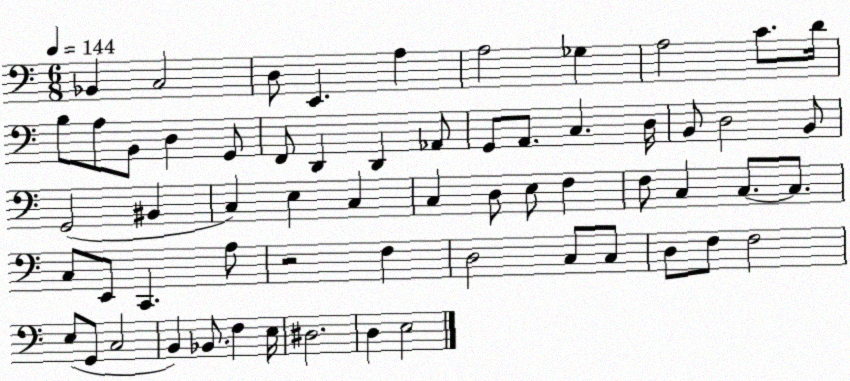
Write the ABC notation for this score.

X:1
T:
M:6/8
L:1/8
Q:1/4=144
K:C clef=bass
_B,,2 C,4 | D, E,,3 A,2 | A,4 _G,2 | A,4 C3/2 D/2 |
B, A, B,, D,2 G,, | F,, D,,2 D,,2 _A,, | G,, A,,3/2 C,3 D,/2 | B,, D,4 B,, |
(G,,4 ^B,,2 | C,2) E,2 C,2 | C,2 D, E, F,2 | F, C,2 C,3/2- C,3/2 |
C, E,, C,,3 A, | z4 F,2 | D,4 C, C, | D, F, F,4 |
(E, G,, C,4 | B,,2) _B,,3/2 F,2 E,/2 | ^D,6 | D,2 E,4 |]